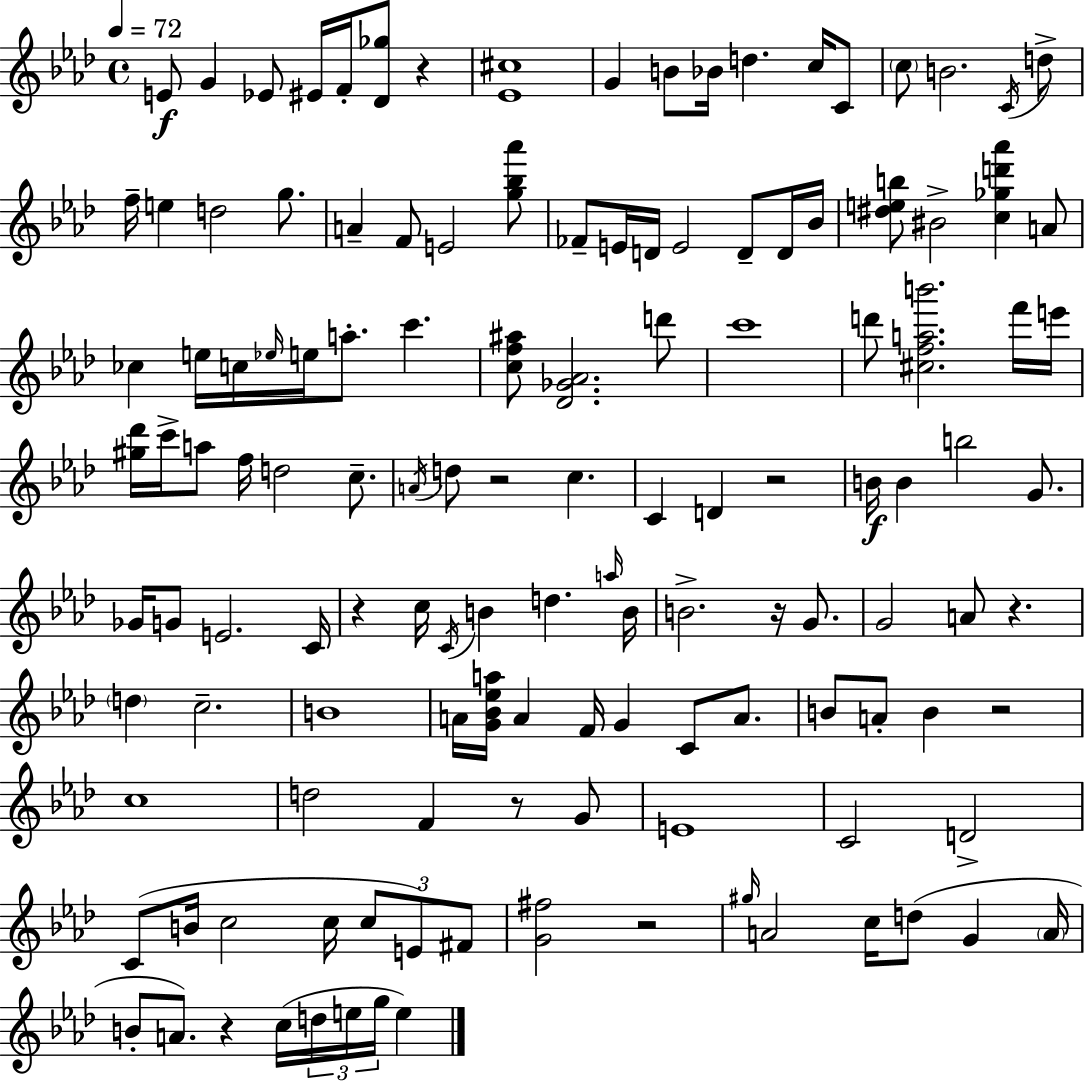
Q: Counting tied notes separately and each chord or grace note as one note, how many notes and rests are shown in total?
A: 131